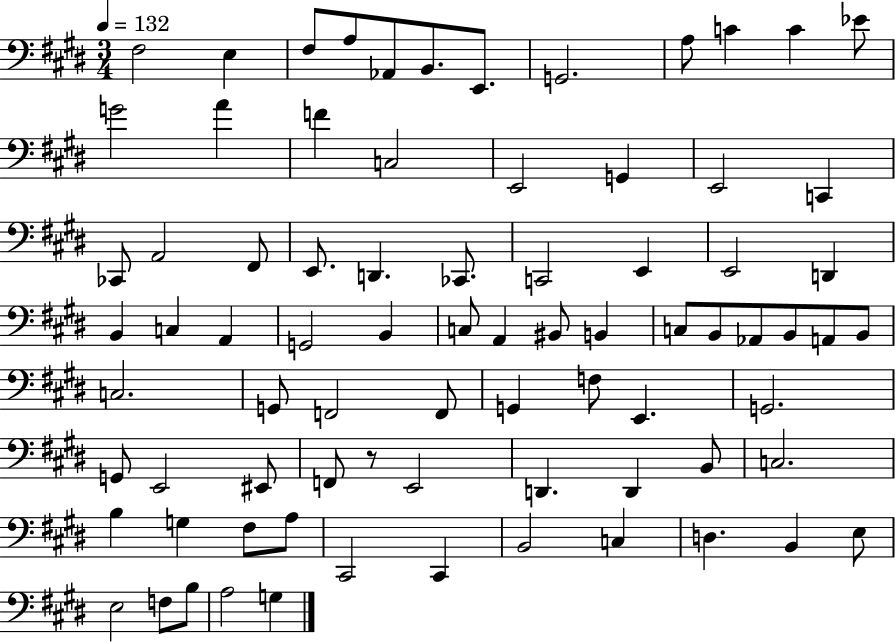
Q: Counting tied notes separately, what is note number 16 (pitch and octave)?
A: C3